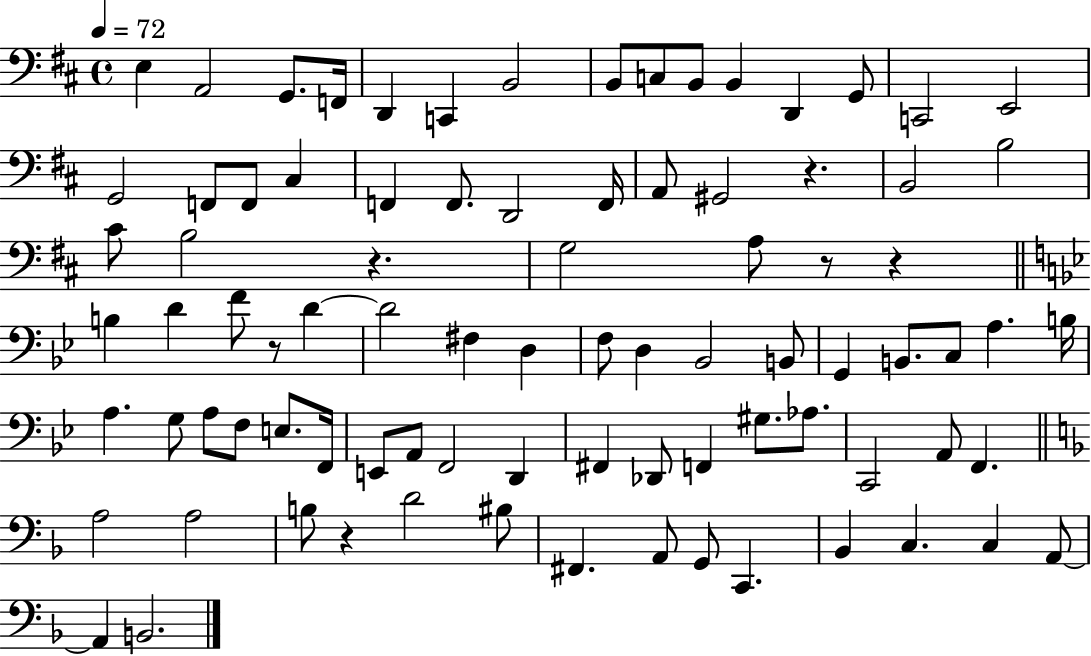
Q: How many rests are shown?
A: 6